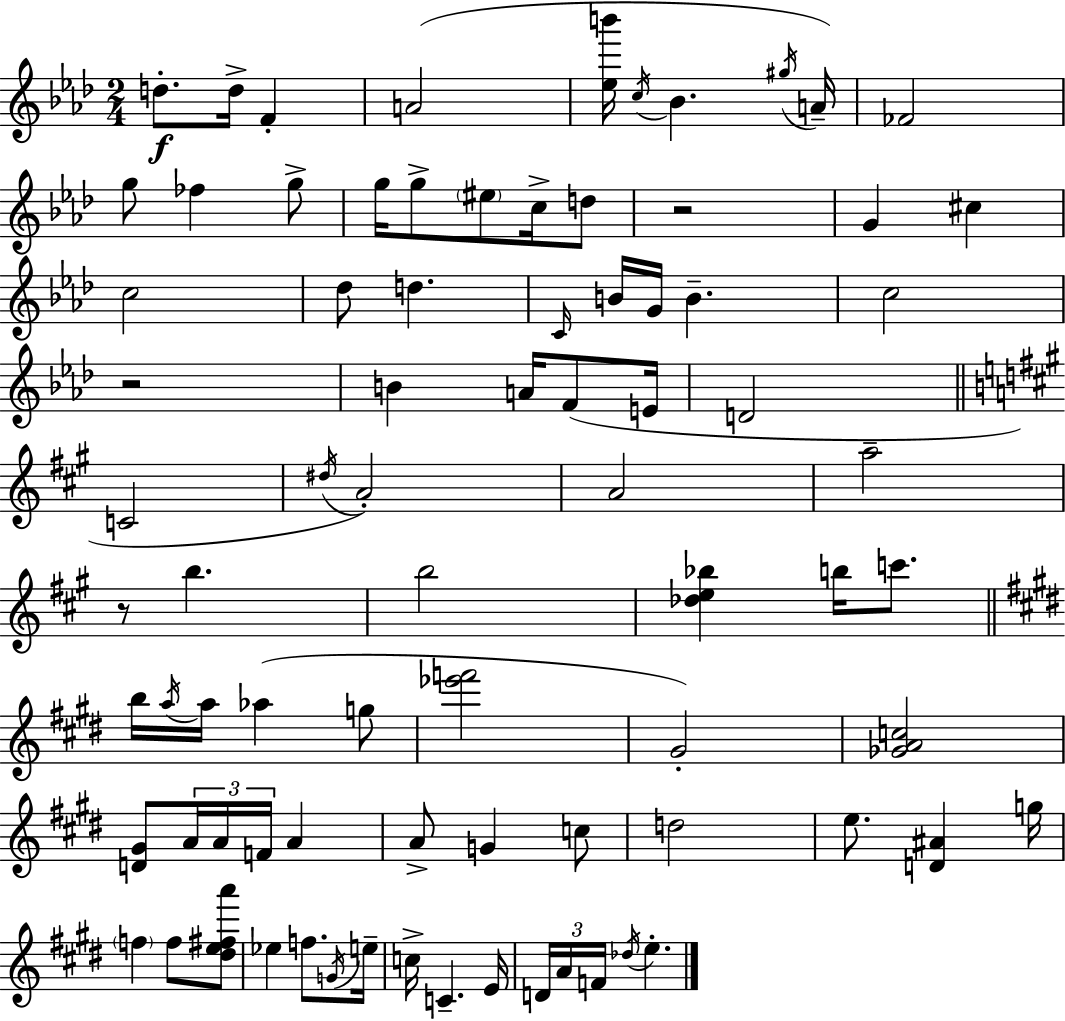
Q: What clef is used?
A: treble